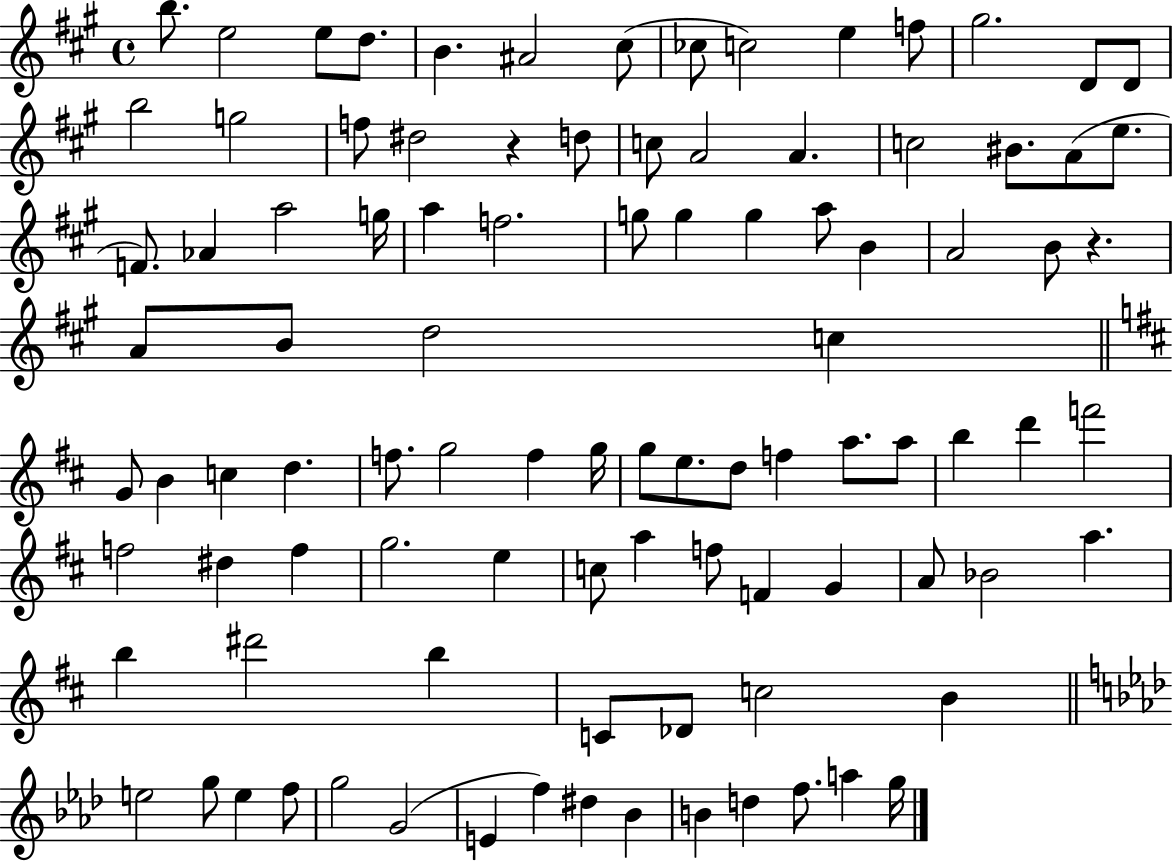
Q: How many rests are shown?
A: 2